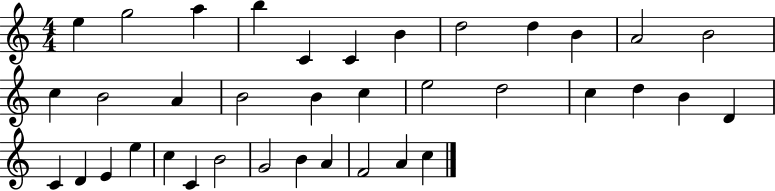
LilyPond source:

{
  \clef treble
  \numericTimeSignature
  \time 4/4
  \key c \major
  e''4 g''2 a''4 | b''4 c'4 c'4 b'4 | d''2 d''4 b'4 | a'2 b'2 | \break c''4 b'2 a'4 | b'2 b'4 c''4 | e''2 d''2 | c''4 d''4 b'4 d'4 | \break c'4 d'4 e'4 e''4 | c''4 c'4 b'2 | g'2 b'4 a'4 | f'2 a'4 c''4 | \break \bar "|."
}